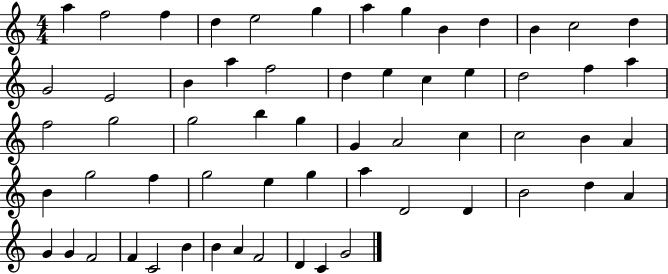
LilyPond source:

{
  \clef treble
  \numericTimeSignature
  \time 4/4
  \key c \major
  a''4 f''2 f''4 | d''4 e''2 g''4 | a''4 g''4 b'4 d''4 | b'4 c''2 d''4 | \break g'2 e'2 | b'4 a''4 f''2 | d''4 e''4 c''4 e''4 | d''2 f''4 a''4 | \break f''2 g''2 | g''2 b''4 g''4 | g'4 a'2 c''4 | c''2 b'4 a'4 | \break b'4 g''2 f''4 | g''2 e''4 g''4 | a''4 d'2 d'4 | b'2 d''4 a'4 | \break g'4 g'4 f'2 | f'4 c'2 b'4 | b'4 a'4 f'2 | d'4 c'4 g'2 | \break \bar "|."
}